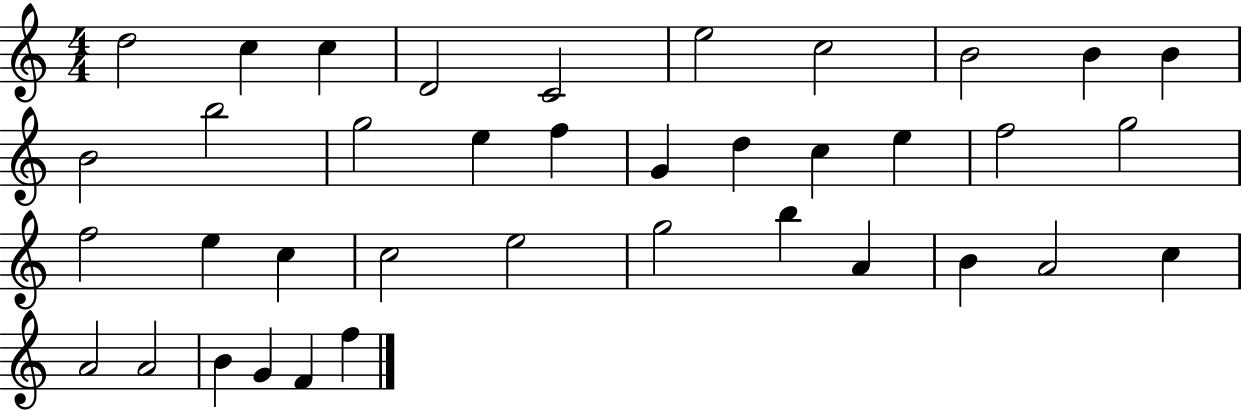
{
  \clef treble
  \numericTimeSignature
  \time 4/4
  \key c \major
  d''2 c''4 c''4 | d'2 c'2 | e''2 c''2 | b'2 b'4 b'4 | \break b'2 b''2 | g''2 e''4 f''4 | g'4 d''4 c''4 e''4 | f''2 g''2 | \break f''2 e''4 c''4 | c''2 e''2 | g''2 b''4 a'4 | b'4 a'2 c''4 | \break a'2 a'2 | b'4 g'4 f'4 f''4 | \bar "|."
}